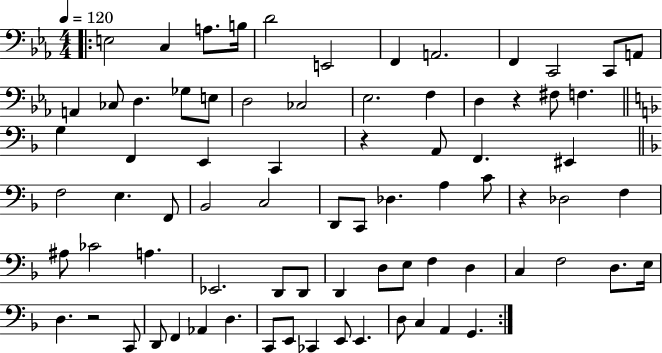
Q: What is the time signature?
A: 4/4